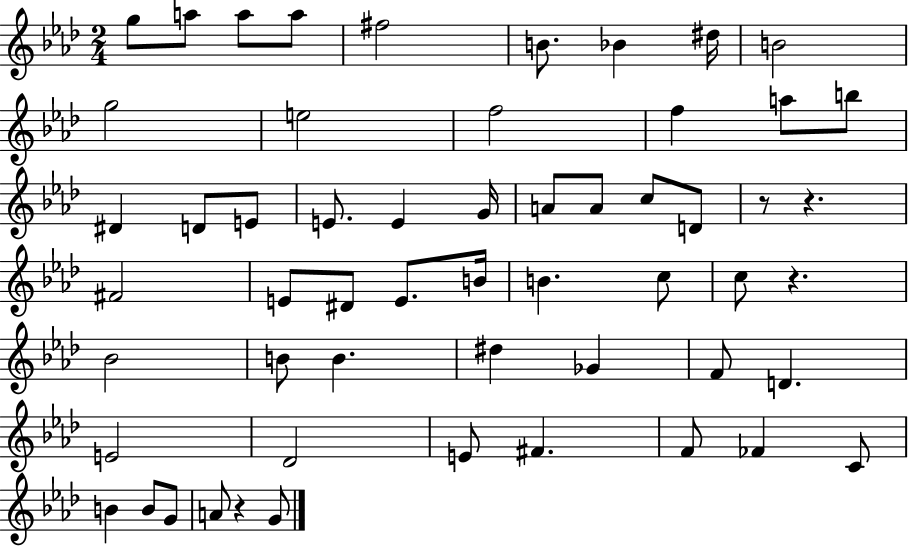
X:1
T:
M:2/4
L:1/8
K:Ab
g =a =a =a | ^f4 | =B3/2 _B2 ^d/2 | =B4 |
g4 | =e4 | f4 | f2 =a =b |
^D2 =D =E | =E3/2 =E2 G/2 | =A =A c =D | z z3 |
^F4 | =E ^D =E3/2 =B/2 | =B3 c | c z3 |
B4 | =B =B3 | ^d2 _G2 | F =D3 |
=E4 | D4 | =E ^F3 | F _F2 C |
=B2 =B G | =A z2 G |]